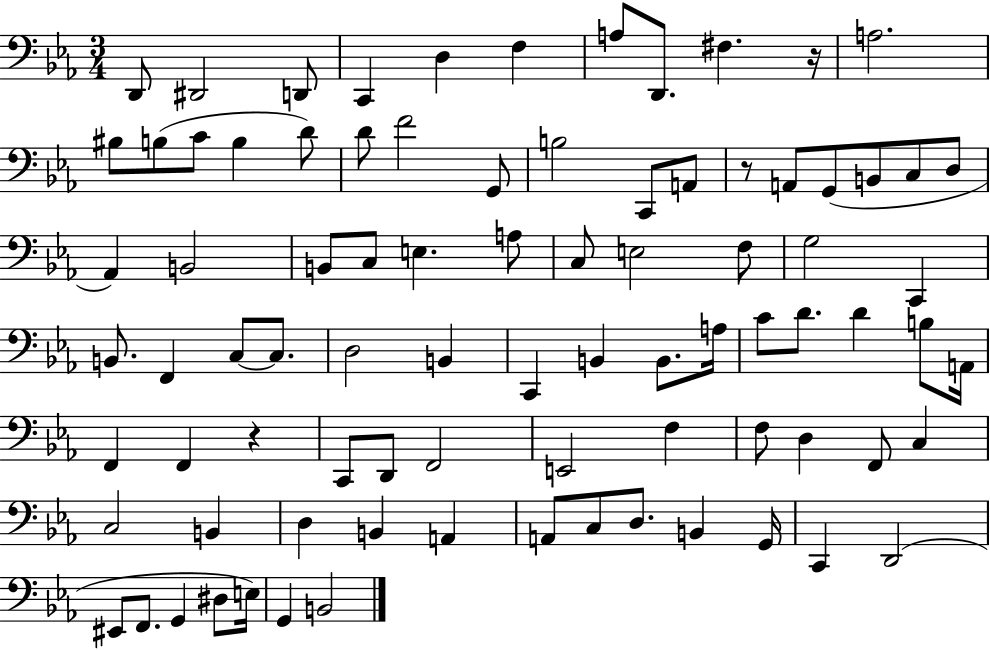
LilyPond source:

{
  \clef bass
  \numericTimeSignature
  \time 3/4
  \key ees \major
  d,8 dis,2 d,8 | c,4 d4 f4 | a8 d,8. fis4. r16 | a2. | \break bis8 b8( c'8 b4 d'8) | d'8 f'2 g,8 | b2 c,8 a,8 | r8 a,8 g,8( b,8 c8 d8 | \break aes,4) b,2 | b,8 c8 e4. a8 | c8 e2 f8 | g2 c,4 | \break b,8. f,4 c8~ c8. | d2 b,4 | c,4 b,4 b,8. a16 | c'8 d'8. d'4 b8 a,16 | \break f,4 f,4 r4 | c,8 d,8 f,2 | e,2 f4 | f8 d4 f,8 c4 | \break c2 b,4 | d4 b,4 a,4 | a,8 c8 d8. b,4 g,16 | c,4 d,2( | \break eis,8 f,8. g,4 dis8 e16) | g,4 b,2 | \bar "|."
}